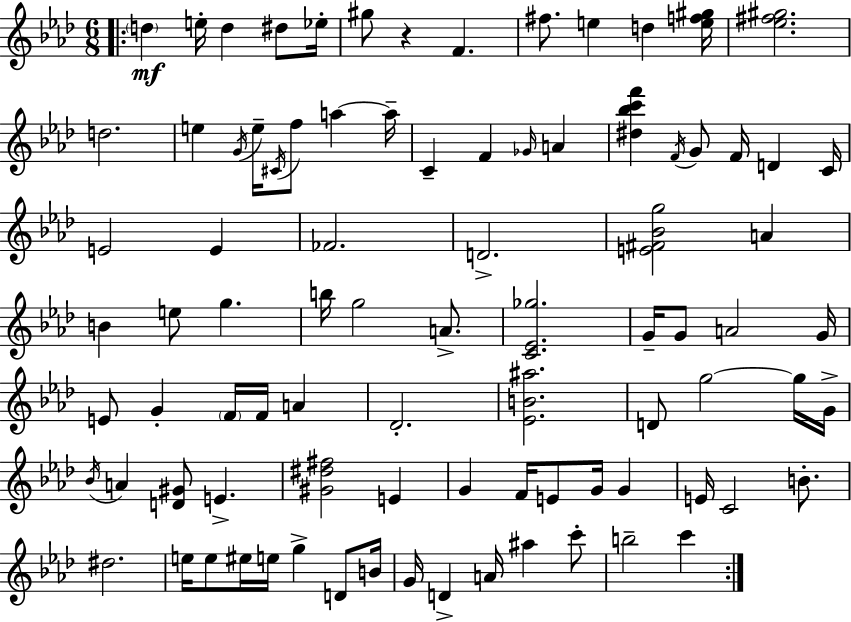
{
  \clef treble
  \numericTimeSignature
  \time 6/8
  \key f \minor
  \repeat volta 2 { \bar ".|:" \parenthesize d''4\mf e''16-. d''4 dis''8 ees''16-. | gis''8 r4 f'4. | fis''8. e''4 d''4 <e'' f'' gis''>16 | <ees'' fis'' gis''>2. | \break d''2. | e''4 \acciaccatura { g'16 } e''16-- \acciaccatura { cis'16 } f''8 a''4~ a''16-- | c'4-- f'4 \grace { ges'16 } a'4 | <dis'' bes'' c''' f'''>4 \acciaccatura { f'16 } g'8 f'16 d'4 c'16 | \break e'2 e'4 | fes'2. | d'2.-> | <e' fis' bes' g''>2 a'4 | \break b'4 e''8 g''4. | b''16 g''2 a'8.-> | <c' ees' ges''>2. | g'16-- g'8 a'2 g'16 | \break e'8 g'4-. \parenthesize f'16 f'16 a'4 | des'2.-. | <ees' b' ais''>2. | d'8 g''2~ g''16 g'16-> | \break \acciaccatura { bes'16 } a'4 <d' gis'>8 e'4.-> | <gis' dis'' fis''>2 e'4 | g'4 f'16 e'8 g'16 g'4 | e'16 c'2 b'8.-. | \break dis''2. | e''16 e''8 eis''16 e''16 g''4-> d'8 b'16 | g'16 d'4-> a'16 ais''4 c'''8-. | b''2-- c'''4 | \break }
}